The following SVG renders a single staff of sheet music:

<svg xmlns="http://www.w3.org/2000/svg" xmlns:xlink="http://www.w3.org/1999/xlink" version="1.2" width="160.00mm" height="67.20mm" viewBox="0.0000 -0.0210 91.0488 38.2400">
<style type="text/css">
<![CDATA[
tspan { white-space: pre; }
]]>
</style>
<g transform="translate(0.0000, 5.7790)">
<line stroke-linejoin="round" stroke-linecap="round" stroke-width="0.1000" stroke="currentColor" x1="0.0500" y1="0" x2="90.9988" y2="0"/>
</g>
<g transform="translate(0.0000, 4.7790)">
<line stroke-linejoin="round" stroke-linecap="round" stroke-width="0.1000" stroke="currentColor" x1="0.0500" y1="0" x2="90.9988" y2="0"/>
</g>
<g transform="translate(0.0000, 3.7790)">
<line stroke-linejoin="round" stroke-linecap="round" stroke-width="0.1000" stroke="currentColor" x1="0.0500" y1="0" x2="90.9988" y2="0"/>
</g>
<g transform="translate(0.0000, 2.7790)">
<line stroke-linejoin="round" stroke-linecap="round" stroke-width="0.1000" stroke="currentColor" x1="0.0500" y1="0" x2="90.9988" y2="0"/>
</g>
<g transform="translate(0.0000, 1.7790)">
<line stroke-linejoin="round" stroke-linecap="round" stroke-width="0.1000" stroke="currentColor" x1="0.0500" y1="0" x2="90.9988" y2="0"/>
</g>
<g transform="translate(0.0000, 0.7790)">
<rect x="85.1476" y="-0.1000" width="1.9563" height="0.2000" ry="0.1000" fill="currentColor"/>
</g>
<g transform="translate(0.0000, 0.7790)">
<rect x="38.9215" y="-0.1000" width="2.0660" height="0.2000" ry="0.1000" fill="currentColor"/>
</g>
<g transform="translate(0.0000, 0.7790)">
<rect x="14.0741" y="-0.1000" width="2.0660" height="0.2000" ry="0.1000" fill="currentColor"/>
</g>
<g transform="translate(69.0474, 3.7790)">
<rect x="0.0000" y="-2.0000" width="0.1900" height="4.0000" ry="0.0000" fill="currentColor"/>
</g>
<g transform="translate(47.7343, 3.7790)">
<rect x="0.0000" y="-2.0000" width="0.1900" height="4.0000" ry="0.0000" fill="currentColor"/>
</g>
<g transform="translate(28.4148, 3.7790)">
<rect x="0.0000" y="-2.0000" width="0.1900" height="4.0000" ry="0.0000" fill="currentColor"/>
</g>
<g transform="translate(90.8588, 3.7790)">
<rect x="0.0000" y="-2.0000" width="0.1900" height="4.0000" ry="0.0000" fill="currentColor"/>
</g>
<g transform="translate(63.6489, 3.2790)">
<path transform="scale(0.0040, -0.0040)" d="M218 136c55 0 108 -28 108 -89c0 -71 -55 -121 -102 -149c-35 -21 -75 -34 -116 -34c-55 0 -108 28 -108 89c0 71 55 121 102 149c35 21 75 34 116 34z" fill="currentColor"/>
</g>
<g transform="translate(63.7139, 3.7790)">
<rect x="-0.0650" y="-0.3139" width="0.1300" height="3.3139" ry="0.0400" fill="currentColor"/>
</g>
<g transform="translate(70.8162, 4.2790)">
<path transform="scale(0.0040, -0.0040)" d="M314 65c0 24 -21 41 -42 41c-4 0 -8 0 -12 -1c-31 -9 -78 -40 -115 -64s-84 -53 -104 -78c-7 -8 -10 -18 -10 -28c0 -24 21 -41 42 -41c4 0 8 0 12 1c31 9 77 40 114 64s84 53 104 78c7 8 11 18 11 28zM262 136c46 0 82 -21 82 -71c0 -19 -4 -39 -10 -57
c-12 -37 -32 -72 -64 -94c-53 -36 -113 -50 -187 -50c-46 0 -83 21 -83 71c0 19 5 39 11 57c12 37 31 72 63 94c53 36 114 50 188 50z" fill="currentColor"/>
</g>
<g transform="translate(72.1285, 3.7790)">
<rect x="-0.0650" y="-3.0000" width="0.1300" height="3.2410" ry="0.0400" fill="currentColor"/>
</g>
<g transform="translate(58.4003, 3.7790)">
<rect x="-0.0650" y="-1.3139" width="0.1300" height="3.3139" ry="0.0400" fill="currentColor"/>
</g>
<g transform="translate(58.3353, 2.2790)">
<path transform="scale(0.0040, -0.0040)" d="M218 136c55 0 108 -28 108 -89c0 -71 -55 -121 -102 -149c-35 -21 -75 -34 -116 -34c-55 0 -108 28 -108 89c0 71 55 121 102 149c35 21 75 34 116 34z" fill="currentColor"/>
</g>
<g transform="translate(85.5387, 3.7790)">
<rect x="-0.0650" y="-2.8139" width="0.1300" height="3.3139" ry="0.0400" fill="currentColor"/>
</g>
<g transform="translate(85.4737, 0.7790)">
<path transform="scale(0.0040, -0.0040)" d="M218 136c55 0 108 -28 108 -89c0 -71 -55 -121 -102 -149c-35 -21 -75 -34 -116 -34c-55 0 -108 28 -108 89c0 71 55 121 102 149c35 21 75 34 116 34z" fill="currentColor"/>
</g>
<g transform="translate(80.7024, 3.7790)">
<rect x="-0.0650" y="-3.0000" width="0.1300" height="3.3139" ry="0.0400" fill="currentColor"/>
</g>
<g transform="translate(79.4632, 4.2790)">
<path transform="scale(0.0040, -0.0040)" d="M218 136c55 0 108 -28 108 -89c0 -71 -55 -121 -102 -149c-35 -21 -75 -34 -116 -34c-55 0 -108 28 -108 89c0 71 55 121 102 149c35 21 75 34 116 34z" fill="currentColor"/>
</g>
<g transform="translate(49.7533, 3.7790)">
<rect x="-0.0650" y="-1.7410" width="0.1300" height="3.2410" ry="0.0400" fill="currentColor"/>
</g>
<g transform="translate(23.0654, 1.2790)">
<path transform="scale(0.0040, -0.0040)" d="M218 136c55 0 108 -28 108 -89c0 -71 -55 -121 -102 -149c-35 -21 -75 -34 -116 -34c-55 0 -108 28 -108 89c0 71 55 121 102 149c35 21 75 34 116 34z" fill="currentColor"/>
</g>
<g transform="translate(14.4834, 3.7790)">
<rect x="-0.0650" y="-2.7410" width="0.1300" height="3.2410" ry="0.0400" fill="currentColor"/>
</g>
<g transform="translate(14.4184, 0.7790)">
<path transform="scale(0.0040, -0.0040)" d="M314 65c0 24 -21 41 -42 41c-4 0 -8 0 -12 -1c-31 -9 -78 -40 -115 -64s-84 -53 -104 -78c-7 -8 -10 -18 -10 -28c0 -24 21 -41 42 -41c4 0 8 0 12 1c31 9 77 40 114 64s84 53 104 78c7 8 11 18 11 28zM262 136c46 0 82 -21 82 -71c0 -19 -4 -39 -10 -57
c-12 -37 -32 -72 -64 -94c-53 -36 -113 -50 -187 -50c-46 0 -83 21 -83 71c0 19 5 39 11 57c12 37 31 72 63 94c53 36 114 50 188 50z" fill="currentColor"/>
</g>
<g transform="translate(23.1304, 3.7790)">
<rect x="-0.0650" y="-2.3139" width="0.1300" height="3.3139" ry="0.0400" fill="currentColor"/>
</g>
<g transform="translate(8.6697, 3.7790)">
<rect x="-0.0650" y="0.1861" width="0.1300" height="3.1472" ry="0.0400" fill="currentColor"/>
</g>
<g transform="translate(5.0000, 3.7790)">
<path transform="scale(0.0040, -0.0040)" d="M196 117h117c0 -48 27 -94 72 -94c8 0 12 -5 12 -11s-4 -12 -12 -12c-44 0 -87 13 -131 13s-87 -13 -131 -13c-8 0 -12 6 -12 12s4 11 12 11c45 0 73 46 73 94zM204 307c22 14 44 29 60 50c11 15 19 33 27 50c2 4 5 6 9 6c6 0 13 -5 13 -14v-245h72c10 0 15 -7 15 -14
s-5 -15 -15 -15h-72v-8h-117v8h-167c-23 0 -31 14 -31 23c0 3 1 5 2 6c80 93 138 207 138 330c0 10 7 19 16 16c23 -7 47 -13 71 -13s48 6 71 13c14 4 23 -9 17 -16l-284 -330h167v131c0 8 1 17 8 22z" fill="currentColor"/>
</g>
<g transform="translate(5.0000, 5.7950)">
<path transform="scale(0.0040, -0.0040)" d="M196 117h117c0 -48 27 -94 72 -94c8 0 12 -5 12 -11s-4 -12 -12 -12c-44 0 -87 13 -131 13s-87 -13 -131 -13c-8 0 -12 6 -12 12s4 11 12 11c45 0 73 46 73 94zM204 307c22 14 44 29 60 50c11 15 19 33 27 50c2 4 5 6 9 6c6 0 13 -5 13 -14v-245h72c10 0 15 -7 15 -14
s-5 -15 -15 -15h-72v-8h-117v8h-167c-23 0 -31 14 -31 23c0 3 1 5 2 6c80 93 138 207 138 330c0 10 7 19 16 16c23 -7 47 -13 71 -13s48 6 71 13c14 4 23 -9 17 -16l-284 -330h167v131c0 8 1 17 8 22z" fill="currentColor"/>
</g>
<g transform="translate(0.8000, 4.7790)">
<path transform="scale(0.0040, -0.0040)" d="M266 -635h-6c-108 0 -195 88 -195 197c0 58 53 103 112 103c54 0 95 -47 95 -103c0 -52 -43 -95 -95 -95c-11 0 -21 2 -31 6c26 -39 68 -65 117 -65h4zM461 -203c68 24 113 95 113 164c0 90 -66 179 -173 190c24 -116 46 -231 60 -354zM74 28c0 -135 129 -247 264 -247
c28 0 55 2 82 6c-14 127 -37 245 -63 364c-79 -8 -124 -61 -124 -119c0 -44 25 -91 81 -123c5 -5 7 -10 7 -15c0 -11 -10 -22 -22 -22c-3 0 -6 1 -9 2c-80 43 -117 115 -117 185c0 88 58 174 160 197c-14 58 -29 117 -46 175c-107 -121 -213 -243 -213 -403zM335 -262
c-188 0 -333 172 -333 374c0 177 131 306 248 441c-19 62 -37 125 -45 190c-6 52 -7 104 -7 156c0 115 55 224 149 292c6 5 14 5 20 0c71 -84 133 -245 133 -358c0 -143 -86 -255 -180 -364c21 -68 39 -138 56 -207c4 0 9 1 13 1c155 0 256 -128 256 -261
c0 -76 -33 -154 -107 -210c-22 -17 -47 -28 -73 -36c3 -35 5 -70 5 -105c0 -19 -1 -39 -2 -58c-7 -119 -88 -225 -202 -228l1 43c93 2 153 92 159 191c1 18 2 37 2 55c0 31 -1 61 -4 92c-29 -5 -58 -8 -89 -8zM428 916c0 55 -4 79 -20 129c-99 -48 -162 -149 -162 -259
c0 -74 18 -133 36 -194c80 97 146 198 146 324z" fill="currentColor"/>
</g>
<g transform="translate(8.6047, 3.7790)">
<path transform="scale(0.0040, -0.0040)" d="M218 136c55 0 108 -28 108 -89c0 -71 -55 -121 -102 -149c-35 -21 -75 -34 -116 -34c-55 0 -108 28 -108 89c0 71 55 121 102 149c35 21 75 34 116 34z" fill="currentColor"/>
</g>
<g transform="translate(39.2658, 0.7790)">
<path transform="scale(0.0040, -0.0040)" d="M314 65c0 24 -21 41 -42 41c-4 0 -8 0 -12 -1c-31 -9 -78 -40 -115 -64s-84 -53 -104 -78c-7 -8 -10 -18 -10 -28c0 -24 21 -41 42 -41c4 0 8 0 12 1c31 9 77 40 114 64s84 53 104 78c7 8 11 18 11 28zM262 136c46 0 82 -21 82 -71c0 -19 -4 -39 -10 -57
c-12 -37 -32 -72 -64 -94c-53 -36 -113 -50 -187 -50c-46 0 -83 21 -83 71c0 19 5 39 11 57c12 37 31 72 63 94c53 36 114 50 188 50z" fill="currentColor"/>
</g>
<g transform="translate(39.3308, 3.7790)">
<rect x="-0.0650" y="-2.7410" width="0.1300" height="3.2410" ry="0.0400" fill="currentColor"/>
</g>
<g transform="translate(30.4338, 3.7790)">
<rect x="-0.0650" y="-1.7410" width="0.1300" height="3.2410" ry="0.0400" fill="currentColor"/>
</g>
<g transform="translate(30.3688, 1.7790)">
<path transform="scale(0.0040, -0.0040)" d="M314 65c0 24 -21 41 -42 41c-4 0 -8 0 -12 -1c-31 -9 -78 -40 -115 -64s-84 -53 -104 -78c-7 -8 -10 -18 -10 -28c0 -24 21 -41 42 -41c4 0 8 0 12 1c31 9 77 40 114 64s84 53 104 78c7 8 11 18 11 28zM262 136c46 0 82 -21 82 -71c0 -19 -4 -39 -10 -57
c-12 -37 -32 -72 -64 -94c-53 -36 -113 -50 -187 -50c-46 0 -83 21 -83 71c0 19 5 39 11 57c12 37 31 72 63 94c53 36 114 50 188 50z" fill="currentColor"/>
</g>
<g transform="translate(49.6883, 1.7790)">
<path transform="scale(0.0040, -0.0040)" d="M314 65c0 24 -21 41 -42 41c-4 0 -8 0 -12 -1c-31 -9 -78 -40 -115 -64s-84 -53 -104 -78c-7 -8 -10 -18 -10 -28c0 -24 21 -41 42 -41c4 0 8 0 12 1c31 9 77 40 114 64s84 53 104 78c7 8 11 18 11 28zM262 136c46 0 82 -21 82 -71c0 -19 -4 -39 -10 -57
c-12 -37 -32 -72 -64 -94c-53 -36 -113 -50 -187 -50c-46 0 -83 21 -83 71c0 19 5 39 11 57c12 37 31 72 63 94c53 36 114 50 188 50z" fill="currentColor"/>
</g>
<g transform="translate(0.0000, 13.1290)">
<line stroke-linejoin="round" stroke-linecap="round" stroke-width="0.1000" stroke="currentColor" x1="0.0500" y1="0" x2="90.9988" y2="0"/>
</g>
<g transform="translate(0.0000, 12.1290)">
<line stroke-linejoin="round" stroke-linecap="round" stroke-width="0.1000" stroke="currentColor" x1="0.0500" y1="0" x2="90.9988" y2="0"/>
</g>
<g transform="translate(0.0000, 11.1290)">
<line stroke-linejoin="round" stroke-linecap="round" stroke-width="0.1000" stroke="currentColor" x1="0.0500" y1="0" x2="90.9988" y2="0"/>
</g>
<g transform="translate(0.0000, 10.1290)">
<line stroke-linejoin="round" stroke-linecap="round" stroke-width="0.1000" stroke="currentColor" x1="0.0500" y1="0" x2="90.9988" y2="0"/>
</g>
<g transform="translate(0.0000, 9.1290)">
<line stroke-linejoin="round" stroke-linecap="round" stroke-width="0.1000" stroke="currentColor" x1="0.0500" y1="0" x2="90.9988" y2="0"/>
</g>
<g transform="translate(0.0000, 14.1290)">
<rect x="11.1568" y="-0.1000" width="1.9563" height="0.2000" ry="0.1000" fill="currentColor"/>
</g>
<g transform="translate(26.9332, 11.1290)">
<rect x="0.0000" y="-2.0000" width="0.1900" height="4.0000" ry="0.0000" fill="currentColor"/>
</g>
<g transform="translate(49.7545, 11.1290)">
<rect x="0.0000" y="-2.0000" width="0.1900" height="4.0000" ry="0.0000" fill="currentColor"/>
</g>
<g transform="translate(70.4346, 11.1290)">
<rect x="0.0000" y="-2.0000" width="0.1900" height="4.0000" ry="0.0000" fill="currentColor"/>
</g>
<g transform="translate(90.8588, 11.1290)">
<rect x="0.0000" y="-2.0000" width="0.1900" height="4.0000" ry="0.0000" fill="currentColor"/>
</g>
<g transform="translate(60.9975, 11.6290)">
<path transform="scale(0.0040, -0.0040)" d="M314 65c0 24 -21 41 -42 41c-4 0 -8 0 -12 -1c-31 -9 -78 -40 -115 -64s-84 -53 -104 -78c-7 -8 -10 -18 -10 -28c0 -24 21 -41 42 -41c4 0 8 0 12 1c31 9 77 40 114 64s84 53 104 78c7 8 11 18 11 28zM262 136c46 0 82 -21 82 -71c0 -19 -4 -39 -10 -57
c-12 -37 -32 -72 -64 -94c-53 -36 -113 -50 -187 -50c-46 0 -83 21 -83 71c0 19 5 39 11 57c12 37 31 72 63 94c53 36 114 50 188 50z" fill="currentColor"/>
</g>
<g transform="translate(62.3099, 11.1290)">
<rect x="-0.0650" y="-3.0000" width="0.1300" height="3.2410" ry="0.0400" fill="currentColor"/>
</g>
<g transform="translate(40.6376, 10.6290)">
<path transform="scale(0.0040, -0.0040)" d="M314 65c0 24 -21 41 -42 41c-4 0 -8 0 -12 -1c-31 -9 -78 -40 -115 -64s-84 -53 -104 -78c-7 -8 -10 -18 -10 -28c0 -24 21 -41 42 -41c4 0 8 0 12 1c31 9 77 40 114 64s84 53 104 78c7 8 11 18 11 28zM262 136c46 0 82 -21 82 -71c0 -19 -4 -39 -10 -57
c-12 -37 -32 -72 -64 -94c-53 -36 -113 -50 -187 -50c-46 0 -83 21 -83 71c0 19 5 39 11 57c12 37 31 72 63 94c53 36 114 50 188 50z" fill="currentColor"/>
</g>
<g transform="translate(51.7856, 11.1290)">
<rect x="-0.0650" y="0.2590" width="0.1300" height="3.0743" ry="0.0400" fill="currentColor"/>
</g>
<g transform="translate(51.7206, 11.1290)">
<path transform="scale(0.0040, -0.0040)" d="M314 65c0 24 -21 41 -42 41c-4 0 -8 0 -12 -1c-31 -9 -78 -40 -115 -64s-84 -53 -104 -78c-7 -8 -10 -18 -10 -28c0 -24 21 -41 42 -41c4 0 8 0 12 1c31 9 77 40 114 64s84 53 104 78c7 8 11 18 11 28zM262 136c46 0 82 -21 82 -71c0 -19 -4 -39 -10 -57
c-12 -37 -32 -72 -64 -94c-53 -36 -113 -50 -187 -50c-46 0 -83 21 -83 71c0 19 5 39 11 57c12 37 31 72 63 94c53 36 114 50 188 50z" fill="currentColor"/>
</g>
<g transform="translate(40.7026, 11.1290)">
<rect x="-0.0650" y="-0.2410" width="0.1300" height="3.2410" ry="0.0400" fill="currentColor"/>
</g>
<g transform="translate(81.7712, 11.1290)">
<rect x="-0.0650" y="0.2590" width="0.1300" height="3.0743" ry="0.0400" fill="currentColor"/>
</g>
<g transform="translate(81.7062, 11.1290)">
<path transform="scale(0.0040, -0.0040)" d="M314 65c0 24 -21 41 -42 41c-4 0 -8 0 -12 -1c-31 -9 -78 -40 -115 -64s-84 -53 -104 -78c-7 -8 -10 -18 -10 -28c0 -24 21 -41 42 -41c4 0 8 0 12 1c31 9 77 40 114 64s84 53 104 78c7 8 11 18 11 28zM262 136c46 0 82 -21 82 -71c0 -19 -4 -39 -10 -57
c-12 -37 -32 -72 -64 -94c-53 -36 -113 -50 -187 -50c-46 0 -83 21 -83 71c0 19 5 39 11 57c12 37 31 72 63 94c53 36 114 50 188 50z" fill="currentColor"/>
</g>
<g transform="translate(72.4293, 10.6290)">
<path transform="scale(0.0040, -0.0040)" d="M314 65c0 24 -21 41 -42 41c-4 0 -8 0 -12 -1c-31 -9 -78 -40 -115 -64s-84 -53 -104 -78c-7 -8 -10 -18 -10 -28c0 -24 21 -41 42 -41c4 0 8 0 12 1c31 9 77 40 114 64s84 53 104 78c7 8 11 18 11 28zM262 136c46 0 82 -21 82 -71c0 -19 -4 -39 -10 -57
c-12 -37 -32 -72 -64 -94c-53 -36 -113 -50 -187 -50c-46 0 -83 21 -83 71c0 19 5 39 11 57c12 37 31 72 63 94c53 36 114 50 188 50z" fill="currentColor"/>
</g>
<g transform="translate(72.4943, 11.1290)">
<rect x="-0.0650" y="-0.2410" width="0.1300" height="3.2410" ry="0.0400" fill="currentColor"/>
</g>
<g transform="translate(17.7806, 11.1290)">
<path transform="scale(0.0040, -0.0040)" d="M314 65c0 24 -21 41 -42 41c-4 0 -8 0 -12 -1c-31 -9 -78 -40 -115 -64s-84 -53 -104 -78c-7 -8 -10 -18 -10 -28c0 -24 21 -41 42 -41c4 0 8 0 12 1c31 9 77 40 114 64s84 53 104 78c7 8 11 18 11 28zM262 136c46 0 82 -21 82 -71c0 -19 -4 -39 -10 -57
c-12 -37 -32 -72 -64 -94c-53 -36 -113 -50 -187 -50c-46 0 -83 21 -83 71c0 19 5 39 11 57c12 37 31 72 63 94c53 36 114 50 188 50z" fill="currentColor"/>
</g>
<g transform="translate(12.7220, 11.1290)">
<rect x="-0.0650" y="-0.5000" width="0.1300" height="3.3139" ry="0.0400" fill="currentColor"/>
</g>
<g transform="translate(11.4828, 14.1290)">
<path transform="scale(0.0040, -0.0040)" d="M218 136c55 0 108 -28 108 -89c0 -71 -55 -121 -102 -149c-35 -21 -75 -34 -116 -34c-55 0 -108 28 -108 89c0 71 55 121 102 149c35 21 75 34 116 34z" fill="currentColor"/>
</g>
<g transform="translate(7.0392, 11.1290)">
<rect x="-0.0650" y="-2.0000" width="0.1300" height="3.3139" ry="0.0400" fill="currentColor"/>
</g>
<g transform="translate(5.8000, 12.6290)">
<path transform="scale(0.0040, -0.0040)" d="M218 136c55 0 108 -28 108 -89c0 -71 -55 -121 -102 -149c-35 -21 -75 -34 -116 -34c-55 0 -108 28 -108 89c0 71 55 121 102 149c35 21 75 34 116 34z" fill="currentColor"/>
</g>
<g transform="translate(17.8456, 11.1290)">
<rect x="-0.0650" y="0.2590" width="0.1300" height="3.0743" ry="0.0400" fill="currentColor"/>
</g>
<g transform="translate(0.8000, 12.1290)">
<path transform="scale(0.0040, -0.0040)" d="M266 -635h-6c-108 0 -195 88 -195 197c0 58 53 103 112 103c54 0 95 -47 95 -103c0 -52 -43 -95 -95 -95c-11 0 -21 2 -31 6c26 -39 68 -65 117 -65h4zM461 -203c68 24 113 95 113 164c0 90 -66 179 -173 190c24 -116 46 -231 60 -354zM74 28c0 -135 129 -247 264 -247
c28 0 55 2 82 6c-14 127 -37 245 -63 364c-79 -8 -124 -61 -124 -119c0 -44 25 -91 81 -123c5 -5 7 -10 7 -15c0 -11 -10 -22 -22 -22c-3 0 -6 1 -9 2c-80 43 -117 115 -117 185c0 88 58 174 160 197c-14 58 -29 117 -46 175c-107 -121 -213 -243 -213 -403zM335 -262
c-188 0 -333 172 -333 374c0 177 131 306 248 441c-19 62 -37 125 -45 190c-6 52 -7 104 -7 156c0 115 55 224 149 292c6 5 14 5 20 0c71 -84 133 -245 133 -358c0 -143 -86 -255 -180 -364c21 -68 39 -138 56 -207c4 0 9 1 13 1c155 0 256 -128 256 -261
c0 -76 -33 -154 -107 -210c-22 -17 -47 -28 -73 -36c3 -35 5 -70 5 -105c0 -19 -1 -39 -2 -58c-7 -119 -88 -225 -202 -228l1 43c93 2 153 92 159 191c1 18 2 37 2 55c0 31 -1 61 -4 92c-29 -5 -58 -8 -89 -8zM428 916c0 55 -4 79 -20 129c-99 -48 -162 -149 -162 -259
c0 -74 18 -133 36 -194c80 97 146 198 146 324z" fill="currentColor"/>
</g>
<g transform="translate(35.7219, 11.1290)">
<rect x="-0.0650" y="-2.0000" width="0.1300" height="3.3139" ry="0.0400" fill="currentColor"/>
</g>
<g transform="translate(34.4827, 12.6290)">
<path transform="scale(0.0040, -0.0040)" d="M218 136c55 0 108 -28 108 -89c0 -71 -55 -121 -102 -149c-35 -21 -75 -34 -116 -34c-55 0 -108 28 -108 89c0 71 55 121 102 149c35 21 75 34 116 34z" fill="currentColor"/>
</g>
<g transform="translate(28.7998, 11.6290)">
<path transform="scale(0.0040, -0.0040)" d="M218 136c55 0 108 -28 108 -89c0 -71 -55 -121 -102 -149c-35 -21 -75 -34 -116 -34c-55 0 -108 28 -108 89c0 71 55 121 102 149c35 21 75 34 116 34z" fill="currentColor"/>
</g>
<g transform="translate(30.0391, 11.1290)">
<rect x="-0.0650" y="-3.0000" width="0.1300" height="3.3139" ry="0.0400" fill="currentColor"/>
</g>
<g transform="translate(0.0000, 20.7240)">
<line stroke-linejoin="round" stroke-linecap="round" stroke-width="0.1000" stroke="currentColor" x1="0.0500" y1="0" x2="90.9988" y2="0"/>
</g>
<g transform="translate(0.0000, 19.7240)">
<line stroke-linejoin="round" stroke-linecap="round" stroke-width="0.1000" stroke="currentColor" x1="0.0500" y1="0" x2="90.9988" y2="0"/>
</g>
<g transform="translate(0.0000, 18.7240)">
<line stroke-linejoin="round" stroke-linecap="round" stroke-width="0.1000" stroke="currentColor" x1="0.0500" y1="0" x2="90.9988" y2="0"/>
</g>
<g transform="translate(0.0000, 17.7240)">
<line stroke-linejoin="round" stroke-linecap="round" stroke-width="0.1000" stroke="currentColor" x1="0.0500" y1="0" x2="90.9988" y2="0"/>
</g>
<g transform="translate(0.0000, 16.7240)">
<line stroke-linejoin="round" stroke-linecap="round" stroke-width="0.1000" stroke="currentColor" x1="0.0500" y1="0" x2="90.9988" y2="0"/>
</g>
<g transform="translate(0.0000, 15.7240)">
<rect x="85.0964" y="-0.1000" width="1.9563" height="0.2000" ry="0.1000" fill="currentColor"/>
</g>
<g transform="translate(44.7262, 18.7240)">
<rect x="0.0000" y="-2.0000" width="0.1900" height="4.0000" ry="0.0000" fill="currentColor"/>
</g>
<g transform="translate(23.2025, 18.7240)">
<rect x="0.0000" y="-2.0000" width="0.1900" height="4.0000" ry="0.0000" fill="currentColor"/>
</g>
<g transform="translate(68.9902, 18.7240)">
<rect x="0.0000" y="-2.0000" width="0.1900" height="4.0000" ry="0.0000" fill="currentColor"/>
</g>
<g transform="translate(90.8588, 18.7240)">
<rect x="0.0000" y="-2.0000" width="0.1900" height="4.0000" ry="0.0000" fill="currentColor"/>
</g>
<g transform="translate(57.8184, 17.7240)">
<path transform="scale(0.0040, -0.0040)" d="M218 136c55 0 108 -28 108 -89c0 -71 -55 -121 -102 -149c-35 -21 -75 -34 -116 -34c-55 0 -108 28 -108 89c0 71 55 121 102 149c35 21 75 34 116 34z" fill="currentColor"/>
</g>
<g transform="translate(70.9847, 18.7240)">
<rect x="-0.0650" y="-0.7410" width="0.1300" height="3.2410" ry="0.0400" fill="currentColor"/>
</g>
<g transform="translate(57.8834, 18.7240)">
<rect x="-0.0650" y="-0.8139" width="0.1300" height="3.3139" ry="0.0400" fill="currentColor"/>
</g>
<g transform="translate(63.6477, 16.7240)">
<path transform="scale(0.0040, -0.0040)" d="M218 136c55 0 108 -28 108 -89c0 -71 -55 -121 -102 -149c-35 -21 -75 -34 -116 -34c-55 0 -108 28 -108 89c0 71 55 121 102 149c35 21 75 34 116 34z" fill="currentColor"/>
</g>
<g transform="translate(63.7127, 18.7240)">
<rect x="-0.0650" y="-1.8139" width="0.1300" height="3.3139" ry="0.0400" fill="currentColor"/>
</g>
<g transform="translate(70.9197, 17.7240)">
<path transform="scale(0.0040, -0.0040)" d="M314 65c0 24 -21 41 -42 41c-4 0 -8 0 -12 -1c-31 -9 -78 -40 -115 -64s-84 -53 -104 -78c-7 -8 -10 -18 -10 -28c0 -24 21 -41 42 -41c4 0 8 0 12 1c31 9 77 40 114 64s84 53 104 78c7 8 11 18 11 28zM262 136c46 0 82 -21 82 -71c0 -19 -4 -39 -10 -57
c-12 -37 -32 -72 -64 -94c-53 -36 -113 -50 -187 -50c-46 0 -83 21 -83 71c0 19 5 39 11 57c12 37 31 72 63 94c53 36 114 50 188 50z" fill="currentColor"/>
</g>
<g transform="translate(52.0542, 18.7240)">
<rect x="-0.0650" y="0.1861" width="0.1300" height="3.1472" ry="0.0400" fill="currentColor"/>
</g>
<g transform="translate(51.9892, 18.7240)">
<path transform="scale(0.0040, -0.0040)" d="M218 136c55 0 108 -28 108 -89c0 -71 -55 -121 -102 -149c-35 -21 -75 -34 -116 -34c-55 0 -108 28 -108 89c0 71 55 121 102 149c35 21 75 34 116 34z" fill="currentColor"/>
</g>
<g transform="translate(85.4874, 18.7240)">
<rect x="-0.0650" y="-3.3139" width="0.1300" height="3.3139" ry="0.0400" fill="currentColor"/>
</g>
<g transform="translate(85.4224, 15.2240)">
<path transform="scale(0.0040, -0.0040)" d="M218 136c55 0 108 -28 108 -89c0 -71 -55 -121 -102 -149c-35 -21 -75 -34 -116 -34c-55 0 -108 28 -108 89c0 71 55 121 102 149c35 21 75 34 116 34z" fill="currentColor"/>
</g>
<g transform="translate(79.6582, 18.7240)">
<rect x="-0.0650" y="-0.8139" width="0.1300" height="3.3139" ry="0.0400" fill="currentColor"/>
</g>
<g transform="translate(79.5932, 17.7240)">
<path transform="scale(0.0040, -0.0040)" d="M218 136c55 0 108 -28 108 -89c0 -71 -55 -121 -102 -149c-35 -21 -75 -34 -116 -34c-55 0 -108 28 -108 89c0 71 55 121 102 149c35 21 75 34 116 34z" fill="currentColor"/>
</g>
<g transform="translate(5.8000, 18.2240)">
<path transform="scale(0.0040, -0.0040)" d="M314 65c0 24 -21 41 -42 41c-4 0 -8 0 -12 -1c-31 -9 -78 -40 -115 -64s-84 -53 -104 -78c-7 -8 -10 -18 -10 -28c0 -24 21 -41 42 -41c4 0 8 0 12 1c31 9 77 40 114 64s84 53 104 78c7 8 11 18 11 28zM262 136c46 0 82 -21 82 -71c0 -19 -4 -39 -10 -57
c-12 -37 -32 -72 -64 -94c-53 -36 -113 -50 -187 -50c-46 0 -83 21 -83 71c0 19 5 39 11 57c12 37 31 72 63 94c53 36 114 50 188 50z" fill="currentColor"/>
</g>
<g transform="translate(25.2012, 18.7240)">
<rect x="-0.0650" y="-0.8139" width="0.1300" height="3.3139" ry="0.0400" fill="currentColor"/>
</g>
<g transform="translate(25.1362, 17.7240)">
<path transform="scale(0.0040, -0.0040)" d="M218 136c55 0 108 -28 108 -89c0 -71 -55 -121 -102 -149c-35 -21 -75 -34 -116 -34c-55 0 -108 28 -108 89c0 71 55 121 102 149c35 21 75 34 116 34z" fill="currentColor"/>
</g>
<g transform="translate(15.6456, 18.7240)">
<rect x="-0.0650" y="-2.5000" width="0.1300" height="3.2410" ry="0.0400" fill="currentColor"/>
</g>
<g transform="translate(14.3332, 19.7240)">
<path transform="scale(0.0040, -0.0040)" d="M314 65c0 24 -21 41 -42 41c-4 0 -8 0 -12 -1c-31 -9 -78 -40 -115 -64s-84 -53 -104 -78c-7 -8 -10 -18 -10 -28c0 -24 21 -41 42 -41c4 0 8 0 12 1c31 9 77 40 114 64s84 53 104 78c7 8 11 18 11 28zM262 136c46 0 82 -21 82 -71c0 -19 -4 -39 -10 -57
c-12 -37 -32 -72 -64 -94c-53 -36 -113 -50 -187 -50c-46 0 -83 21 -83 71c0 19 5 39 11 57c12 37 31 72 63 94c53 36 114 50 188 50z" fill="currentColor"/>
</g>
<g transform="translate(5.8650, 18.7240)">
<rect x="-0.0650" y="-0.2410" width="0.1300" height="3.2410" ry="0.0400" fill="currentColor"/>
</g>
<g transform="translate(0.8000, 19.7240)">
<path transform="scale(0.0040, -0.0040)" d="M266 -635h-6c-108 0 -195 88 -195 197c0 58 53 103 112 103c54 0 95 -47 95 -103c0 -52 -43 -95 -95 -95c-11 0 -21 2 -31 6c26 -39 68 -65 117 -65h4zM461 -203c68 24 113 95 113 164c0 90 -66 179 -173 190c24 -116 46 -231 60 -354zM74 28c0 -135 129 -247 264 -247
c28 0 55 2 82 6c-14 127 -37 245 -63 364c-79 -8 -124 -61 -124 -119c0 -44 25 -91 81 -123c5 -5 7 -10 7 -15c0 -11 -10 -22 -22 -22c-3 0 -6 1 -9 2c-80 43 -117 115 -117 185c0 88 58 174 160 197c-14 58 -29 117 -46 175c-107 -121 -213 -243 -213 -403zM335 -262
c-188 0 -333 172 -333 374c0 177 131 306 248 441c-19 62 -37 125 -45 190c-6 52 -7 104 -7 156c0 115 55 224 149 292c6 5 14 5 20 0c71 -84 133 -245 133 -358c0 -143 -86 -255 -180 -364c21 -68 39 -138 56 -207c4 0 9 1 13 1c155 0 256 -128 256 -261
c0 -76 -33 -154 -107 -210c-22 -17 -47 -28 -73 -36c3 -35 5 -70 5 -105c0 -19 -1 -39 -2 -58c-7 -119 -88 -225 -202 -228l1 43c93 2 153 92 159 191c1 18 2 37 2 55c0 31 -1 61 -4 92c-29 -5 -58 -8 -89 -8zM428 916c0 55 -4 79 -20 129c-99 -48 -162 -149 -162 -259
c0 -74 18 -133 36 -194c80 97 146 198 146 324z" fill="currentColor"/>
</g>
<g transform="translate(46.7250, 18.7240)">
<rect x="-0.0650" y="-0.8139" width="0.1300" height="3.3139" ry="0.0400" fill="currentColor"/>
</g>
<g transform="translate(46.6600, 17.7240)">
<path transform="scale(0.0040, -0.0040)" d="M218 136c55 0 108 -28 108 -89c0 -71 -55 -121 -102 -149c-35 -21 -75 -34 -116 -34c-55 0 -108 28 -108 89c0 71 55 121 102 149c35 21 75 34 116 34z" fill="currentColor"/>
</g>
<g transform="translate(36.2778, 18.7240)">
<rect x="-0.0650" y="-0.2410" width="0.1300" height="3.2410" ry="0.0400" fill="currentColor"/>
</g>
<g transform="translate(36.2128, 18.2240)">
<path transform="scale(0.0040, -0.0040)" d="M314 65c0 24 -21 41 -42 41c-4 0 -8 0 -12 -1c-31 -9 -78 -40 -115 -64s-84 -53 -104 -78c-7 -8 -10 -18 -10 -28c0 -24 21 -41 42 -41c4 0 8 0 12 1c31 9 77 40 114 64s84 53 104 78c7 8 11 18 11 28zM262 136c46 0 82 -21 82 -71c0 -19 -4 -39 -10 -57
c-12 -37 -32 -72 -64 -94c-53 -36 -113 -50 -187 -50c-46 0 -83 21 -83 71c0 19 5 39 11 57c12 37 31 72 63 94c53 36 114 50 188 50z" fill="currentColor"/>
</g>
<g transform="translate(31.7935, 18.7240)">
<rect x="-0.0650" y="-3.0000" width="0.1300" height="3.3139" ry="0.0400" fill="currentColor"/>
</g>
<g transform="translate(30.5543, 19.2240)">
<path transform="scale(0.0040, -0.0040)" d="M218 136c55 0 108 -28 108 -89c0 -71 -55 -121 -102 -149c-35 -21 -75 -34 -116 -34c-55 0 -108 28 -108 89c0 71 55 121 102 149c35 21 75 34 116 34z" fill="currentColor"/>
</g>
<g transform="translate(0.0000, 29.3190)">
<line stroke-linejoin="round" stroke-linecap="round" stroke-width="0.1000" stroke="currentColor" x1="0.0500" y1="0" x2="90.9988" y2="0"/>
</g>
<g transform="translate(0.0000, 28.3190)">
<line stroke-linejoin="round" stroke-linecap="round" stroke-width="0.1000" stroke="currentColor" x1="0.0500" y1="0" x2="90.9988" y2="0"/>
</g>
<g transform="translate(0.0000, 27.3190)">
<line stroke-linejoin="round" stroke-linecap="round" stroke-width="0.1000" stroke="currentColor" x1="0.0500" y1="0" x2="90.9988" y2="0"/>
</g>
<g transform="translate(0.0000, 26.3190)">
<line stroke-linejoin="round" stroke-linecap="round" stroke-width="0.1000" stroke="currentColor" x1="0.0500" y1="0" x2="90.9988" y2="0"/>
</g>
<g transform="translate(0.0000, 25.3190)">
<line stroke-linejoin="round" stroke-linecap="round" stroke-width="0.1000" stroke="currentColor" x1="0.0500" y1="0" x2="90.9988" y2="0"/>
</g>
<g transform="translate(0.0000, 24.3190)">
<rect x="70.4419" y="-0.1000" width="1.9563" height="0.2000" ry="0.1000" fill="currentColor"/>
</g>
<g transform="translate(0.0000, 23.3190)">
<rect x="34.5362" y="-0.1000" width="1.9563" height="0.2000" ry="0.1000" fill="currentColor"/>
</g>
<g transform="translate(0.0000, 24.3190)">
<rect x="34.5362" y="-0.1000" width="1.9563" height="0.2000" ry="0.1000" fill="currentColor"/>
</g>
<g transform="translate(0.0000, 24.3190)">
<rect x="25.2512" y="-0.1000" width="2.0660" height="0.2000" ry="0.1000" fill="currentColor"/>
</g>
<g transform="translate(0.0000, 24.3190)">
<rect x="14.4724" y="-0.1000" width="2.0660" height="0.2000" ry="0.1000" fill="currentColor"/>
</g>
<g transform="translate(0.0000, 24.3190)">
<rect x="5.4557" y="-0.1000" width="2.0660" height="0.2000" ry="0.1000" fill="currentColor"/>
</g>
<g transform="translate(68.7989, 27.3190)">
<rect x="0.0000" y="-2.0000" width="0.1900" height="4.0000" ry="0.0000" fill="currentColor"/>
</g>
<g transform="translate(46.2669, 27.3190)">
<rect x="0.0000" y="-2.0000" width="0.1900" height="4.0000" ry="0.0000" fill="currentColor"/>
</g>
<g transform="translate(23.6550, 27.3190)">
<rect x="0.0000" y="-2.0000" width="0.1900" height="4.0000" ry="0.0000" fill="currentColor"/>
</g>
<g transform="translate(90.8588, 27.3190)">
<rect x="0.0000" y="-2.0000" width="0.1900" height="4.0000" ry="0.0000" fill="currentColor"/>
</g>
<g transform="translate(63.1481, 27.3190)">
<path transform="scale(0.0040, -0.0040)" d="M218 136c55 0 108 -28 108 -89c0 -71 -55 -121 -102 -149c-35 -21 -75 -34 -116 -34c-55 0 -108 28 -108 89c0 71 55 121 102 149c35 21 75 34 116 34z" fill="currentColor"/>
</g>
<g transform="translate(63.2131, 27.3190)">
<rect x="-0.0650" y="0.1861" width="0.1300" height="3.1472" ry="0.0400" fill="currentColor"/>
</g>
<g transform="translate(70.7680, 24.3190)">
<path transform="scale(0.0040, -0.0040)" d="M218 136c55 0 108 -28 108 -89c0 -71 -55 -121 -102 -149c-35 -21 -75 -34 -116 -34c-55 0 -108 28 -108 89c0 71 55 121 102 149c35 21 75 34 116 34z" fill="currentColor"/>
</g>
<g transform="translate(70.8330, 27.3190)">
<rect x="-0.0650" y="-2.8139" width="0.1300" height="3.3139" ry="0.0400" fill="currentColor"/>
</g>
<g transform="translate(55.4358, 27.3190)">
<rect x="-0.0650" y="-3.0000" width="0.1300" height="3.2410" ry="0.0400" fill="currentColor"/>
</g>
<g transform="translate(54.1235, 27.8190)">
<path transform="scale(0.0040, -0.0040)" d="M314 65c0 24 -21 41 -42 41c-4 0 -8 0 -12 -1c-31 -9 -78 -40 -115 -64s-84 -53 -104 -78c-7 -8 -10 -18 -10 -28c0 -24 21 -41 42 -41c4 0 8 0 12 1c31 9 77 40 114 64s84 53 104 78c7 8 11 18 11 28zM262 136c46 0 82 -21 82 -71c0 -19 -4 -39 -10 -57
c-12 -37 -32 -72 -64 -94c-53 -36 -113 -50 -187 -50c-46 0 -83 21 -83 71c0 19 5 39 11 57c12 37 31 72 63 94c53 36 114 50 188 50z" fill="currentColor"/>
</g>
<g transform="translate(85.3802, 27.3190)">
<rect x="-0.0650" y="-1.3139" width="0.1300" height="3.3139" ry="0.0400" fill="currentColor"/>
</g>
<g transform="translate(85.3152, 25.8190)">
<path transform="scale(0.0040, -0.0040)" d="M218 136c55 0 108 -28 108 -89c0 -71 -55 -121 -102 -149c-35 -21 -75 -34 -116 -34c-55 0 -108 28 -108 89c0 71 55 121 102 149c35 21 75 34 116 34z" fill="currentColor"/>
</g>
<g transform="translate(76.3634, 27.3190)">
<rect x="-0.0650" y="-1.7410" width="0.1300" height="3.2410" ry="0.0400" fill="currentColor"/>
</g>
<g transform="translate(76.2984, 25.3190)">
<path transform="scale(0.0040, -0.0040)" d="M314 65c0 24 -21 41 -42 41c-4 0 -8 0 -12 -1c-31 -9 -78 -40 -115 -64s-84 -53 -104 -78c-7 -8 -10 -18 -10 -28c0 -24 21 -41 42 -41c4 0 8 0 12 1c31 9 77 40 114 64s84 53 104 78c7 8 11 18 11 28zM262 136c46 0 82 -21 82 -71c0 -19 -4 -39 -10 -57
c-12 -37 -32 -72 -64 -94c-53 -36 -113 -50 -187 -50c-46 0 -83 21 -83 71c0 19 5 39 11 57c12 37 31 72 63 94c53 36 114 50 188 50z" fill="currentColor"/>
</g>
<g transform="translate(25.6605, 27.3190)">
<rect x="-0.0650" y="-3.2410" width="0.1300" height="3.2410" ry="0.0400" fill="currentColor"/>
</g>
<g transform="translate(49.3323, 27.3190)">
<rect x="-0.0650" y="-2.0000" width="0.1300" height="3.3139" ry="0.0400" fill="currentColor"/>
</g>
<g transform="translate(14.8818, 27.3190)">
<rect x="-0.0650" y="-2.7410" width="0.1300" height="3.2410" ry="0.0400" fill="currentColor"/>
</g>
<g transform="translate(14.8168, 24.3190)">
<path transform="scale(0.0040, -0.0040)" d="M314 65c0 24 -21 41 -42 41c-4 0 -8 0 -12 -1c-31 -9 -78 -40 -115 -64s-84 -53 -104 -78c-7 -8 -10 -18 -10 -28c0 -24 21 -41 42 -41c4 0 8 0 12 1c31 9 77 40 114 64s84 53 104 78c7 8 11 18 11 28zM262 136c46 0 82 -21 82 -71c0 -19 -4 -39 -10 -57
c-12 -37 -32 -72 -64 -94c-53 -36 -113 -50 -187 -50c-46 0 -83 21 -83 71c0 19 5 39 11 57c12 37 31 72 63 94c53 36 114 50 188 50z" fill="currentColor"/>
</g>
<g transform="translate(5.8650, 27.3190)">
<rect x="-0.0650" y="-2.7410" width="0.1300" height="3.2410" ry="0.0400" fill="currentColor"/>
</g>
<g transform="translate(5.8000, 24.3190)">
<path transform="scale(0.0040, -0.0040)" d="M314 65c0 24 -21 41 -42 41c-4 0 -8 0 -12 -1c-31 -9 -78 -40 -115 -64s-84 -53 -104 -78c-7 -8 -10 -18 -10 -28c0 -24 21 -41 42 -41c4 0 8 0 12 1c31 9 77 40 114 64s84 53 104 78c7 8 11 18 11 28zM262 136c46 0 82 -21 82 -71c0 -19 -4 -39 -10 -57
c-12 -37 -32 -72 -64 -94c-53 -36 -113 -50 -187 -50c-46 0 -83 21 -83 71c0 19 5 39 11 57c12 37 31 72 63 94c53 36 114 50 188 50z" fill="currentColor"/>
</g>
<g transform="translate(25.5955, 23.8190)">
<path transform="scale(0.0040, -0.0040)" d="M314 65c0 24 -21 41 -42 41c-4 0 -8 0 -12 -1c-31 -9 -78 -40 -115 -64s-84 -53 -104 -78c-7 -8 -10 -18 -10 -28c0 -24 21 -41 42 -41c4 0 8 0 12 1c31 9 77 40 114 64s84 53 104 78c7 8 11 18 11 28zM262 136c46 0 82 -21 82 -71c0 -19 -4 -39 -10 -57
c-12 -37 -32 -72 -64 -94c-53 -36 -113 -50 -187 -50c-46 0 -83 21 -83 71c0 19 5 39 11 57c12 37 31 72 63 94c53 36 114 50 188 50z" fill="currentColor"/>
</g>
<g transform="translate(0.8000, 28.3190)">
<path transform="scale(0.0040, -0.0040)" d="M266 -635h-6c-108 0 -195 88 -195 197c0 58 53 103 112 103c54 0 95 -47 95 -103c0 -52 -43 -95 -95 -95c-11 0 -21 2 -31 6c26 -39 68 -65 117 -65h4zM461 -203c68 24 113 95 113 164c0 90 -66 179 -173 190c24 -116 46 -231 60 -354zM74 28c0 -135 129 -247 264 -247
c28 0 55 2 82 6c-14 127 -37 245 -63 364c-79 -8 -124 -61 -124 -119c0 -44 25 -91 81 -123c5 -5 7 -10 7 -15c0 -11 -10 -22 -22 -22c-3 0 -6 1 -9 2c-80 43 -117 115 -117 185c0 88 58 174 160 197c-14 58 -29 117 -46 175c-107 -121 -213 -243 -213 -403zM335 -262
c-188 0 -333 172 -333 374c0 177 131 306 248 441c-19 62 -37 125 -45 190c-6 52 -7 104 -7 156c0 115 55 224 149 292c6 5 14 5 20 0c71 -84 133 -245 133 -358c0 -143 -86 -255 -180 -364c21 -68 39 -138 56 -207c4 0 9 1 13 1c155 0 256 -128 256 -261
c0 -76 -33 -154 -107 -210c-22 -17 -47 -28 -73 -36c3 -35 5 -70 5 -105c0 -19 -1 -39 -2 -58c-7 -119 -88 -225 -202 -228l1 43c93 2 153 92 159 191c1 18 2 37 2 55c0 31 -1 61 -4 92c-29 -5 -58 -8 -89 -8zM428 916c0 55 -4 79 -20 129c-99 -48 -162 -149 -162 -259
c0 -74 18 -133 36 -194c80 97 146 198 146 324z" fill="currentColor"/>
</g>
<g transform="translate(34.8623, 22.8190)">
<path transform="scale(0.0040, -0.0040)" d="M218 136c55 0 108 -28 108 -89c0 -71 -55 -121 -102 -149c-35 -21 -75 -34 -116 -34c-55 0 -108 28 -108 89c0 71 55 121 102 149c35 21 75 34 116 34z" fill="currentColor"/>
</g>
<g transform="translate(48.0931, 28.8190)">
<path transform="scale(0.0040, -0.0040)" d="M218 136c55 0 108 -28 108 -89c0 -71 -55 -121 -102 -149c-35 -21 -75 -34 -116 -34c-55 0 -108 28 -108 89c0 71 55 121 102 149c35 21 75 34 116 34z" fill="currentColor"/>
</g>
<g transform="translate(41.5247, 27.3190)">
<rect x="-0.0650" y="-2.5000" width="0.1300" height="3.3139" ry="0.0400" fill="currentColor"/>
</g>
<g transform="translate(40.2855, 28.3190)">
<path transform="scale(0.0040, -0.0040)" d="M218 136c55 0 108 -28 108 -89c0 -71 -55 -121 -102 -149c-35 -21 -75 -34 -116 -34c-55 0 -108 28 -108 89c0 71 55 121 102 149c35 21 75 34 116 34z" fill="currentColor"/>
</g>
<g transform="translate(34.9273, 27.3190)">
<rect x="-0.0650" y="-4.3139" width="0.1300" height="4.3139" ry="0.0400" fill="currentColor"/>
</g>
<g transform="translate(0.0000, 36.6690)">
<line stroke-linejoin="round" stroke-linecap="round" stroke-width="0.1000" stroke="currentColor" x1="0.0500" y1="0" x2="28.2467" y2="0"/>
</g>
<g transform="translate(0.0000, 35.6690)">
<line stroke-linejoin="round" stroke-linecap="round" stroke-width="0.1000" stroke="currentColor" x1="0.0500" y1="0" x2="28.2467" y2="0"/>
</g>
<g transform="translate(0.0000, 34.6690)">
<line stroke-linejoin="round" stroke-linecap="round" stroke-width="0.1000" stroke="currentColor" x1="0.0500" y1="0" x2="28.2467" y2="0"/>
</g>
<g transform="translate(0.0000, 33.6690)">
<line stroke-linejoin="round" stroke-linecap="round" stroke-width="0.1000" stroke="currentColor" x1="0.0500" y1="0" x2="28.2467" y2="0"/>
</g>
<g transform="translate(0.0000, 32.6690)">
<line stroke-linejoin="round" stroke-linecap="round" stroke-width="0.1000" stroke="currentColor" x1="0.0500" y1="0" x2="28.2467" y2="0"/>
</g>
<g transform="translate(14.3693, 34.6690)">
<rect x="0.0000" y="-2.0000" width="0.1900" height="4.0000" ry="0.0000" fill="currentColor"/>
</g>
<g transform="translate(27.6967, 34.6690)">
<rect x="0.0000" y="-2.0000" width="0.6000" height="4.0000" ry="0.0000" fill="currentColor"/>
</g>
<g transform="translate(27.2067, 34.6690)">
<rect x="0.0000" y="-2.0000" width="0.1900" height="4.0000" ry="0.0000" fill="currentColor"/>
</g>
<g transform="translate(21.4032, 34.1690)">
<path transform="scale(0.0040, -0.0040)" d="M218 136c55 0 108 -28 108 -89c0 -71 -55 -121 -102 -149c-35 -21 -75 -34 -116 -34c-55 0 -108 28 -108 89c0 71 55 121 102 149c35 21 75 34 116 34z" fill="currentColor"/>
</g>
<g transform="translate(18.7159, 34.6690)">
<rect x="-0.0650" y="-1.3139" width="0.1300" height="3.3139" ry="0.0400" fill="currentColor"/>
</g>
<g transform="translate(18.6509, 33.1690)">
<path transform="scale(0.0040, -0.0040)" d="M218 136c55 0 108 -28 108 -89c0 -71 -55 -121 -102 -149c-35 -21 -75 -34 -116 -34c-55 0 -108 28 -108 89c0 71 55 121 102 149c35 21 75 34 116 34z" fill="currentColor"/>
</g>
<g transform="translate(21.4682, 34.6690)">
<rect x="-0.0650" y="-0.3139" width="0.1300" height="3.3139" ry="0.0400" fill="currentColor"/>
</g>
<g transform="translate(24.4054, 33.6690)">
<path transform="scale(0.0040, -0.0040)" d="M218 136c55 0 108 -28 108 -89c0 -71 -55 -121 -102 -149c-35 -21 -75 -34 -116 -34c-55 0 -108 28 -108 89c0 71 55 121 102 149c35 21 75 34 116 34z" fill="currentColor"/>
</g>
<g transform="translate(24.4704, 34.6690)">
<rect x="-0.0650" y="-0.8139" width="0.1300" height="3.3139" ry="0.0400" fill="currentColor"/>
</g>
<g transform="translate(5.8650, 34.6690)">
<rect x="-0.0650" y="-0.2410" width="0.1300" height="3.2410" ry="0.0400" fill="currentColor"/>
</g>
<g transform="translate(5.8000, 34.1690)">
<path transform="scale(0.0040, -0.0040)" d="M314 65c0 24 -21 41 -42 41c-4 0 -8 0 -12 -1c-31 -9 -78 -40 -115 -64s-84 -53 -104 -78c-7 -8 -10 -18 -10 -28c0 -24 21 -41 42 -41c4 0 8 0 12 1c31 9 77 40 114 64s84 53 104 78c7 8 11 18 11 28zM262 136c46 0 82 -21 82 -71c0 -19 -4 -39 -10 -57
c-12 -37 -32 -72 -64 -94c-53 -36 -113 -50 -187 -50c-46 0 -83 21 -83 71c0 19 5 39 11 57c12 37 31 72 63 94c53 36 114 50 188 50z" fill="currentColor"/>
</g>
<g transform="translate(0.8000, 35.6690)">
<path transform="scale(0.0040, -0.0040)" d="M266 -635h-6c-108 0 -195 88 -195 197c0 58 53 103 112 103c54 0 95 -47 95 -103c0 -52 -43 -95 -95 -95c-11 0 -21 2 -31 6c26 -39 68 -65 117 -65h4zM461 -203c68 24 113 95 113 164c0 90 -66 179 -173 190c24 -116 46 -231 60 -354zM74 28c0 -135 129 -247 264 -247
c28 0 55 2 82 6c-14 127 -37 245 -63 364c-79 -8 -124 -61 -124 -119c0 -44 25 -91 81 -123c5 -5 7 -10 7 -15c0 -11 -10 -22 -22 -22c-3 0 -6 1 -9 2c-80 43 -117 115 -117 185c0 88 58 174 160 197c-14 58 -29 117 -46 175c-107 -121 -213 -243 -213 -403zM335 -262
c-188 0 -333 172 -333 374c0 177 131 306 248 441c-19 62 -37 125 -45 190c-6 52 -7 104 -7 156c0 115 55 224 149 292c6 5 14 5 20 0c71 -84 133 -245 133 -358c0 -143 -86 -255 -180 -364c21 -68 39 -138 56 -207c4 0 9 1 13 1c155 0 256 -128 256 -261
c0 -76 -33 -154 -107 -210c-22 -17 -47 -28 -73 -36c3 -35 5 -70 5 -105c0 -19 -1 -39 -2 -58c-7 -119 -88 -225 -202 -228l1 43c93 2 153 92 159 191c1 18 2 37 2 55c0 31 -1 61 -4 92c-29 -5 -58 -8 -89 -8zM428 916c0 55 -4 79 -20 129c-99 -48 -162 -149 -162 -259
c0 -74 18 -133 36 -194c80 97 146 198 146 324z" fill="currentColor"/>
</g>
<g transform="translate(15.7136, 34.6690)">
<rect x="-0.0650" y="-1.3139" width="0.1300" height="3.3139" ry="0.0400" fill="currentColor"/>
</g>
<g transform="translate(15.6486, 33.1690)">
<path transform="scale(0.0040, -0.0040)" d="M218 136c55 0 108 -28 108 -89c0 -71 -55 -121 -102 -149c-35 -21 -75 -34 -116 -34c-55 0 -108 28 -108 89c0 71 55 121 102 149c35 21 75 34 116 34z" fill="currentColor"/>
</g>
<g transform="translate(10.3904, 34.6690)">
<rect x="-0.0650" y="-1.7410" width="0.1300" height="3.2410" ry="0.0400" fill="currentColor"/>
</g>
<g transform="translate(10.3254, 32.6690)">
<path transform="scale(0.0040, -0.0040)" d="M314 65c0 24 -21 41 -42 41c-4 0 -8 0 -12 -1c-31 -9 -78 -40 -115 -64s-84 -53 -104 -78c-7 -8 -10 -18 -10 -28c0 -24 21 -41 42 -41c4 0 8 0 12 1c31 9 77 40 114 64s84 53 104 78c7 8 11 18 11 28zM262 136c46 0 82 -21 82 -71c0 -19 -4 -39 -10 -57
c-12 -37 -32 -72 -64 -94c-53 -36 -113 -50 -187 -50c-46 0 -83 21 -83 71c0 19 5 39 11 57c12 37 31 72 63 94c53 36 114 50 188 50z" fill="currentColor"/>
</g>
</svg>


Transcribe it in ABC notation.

X:1
T:
M:4/4
L:1/8
K:C
B2 a4 g2 | f4 a4 | f4 e2 c2 | A4 A2 a2 |
F2 C2 B4 | A2 F2 c4 | B4 A4 | c4 B4 |
c4 G4 | d2 A2 c4 | d2 B2 d2 f2 | d4 d2 b2 |
a4 a4 | b4 d'2 G2 | F2 A4 B2 | a2 f4 e2 |
c4 f4 | e2 e2 c2 d2 |]